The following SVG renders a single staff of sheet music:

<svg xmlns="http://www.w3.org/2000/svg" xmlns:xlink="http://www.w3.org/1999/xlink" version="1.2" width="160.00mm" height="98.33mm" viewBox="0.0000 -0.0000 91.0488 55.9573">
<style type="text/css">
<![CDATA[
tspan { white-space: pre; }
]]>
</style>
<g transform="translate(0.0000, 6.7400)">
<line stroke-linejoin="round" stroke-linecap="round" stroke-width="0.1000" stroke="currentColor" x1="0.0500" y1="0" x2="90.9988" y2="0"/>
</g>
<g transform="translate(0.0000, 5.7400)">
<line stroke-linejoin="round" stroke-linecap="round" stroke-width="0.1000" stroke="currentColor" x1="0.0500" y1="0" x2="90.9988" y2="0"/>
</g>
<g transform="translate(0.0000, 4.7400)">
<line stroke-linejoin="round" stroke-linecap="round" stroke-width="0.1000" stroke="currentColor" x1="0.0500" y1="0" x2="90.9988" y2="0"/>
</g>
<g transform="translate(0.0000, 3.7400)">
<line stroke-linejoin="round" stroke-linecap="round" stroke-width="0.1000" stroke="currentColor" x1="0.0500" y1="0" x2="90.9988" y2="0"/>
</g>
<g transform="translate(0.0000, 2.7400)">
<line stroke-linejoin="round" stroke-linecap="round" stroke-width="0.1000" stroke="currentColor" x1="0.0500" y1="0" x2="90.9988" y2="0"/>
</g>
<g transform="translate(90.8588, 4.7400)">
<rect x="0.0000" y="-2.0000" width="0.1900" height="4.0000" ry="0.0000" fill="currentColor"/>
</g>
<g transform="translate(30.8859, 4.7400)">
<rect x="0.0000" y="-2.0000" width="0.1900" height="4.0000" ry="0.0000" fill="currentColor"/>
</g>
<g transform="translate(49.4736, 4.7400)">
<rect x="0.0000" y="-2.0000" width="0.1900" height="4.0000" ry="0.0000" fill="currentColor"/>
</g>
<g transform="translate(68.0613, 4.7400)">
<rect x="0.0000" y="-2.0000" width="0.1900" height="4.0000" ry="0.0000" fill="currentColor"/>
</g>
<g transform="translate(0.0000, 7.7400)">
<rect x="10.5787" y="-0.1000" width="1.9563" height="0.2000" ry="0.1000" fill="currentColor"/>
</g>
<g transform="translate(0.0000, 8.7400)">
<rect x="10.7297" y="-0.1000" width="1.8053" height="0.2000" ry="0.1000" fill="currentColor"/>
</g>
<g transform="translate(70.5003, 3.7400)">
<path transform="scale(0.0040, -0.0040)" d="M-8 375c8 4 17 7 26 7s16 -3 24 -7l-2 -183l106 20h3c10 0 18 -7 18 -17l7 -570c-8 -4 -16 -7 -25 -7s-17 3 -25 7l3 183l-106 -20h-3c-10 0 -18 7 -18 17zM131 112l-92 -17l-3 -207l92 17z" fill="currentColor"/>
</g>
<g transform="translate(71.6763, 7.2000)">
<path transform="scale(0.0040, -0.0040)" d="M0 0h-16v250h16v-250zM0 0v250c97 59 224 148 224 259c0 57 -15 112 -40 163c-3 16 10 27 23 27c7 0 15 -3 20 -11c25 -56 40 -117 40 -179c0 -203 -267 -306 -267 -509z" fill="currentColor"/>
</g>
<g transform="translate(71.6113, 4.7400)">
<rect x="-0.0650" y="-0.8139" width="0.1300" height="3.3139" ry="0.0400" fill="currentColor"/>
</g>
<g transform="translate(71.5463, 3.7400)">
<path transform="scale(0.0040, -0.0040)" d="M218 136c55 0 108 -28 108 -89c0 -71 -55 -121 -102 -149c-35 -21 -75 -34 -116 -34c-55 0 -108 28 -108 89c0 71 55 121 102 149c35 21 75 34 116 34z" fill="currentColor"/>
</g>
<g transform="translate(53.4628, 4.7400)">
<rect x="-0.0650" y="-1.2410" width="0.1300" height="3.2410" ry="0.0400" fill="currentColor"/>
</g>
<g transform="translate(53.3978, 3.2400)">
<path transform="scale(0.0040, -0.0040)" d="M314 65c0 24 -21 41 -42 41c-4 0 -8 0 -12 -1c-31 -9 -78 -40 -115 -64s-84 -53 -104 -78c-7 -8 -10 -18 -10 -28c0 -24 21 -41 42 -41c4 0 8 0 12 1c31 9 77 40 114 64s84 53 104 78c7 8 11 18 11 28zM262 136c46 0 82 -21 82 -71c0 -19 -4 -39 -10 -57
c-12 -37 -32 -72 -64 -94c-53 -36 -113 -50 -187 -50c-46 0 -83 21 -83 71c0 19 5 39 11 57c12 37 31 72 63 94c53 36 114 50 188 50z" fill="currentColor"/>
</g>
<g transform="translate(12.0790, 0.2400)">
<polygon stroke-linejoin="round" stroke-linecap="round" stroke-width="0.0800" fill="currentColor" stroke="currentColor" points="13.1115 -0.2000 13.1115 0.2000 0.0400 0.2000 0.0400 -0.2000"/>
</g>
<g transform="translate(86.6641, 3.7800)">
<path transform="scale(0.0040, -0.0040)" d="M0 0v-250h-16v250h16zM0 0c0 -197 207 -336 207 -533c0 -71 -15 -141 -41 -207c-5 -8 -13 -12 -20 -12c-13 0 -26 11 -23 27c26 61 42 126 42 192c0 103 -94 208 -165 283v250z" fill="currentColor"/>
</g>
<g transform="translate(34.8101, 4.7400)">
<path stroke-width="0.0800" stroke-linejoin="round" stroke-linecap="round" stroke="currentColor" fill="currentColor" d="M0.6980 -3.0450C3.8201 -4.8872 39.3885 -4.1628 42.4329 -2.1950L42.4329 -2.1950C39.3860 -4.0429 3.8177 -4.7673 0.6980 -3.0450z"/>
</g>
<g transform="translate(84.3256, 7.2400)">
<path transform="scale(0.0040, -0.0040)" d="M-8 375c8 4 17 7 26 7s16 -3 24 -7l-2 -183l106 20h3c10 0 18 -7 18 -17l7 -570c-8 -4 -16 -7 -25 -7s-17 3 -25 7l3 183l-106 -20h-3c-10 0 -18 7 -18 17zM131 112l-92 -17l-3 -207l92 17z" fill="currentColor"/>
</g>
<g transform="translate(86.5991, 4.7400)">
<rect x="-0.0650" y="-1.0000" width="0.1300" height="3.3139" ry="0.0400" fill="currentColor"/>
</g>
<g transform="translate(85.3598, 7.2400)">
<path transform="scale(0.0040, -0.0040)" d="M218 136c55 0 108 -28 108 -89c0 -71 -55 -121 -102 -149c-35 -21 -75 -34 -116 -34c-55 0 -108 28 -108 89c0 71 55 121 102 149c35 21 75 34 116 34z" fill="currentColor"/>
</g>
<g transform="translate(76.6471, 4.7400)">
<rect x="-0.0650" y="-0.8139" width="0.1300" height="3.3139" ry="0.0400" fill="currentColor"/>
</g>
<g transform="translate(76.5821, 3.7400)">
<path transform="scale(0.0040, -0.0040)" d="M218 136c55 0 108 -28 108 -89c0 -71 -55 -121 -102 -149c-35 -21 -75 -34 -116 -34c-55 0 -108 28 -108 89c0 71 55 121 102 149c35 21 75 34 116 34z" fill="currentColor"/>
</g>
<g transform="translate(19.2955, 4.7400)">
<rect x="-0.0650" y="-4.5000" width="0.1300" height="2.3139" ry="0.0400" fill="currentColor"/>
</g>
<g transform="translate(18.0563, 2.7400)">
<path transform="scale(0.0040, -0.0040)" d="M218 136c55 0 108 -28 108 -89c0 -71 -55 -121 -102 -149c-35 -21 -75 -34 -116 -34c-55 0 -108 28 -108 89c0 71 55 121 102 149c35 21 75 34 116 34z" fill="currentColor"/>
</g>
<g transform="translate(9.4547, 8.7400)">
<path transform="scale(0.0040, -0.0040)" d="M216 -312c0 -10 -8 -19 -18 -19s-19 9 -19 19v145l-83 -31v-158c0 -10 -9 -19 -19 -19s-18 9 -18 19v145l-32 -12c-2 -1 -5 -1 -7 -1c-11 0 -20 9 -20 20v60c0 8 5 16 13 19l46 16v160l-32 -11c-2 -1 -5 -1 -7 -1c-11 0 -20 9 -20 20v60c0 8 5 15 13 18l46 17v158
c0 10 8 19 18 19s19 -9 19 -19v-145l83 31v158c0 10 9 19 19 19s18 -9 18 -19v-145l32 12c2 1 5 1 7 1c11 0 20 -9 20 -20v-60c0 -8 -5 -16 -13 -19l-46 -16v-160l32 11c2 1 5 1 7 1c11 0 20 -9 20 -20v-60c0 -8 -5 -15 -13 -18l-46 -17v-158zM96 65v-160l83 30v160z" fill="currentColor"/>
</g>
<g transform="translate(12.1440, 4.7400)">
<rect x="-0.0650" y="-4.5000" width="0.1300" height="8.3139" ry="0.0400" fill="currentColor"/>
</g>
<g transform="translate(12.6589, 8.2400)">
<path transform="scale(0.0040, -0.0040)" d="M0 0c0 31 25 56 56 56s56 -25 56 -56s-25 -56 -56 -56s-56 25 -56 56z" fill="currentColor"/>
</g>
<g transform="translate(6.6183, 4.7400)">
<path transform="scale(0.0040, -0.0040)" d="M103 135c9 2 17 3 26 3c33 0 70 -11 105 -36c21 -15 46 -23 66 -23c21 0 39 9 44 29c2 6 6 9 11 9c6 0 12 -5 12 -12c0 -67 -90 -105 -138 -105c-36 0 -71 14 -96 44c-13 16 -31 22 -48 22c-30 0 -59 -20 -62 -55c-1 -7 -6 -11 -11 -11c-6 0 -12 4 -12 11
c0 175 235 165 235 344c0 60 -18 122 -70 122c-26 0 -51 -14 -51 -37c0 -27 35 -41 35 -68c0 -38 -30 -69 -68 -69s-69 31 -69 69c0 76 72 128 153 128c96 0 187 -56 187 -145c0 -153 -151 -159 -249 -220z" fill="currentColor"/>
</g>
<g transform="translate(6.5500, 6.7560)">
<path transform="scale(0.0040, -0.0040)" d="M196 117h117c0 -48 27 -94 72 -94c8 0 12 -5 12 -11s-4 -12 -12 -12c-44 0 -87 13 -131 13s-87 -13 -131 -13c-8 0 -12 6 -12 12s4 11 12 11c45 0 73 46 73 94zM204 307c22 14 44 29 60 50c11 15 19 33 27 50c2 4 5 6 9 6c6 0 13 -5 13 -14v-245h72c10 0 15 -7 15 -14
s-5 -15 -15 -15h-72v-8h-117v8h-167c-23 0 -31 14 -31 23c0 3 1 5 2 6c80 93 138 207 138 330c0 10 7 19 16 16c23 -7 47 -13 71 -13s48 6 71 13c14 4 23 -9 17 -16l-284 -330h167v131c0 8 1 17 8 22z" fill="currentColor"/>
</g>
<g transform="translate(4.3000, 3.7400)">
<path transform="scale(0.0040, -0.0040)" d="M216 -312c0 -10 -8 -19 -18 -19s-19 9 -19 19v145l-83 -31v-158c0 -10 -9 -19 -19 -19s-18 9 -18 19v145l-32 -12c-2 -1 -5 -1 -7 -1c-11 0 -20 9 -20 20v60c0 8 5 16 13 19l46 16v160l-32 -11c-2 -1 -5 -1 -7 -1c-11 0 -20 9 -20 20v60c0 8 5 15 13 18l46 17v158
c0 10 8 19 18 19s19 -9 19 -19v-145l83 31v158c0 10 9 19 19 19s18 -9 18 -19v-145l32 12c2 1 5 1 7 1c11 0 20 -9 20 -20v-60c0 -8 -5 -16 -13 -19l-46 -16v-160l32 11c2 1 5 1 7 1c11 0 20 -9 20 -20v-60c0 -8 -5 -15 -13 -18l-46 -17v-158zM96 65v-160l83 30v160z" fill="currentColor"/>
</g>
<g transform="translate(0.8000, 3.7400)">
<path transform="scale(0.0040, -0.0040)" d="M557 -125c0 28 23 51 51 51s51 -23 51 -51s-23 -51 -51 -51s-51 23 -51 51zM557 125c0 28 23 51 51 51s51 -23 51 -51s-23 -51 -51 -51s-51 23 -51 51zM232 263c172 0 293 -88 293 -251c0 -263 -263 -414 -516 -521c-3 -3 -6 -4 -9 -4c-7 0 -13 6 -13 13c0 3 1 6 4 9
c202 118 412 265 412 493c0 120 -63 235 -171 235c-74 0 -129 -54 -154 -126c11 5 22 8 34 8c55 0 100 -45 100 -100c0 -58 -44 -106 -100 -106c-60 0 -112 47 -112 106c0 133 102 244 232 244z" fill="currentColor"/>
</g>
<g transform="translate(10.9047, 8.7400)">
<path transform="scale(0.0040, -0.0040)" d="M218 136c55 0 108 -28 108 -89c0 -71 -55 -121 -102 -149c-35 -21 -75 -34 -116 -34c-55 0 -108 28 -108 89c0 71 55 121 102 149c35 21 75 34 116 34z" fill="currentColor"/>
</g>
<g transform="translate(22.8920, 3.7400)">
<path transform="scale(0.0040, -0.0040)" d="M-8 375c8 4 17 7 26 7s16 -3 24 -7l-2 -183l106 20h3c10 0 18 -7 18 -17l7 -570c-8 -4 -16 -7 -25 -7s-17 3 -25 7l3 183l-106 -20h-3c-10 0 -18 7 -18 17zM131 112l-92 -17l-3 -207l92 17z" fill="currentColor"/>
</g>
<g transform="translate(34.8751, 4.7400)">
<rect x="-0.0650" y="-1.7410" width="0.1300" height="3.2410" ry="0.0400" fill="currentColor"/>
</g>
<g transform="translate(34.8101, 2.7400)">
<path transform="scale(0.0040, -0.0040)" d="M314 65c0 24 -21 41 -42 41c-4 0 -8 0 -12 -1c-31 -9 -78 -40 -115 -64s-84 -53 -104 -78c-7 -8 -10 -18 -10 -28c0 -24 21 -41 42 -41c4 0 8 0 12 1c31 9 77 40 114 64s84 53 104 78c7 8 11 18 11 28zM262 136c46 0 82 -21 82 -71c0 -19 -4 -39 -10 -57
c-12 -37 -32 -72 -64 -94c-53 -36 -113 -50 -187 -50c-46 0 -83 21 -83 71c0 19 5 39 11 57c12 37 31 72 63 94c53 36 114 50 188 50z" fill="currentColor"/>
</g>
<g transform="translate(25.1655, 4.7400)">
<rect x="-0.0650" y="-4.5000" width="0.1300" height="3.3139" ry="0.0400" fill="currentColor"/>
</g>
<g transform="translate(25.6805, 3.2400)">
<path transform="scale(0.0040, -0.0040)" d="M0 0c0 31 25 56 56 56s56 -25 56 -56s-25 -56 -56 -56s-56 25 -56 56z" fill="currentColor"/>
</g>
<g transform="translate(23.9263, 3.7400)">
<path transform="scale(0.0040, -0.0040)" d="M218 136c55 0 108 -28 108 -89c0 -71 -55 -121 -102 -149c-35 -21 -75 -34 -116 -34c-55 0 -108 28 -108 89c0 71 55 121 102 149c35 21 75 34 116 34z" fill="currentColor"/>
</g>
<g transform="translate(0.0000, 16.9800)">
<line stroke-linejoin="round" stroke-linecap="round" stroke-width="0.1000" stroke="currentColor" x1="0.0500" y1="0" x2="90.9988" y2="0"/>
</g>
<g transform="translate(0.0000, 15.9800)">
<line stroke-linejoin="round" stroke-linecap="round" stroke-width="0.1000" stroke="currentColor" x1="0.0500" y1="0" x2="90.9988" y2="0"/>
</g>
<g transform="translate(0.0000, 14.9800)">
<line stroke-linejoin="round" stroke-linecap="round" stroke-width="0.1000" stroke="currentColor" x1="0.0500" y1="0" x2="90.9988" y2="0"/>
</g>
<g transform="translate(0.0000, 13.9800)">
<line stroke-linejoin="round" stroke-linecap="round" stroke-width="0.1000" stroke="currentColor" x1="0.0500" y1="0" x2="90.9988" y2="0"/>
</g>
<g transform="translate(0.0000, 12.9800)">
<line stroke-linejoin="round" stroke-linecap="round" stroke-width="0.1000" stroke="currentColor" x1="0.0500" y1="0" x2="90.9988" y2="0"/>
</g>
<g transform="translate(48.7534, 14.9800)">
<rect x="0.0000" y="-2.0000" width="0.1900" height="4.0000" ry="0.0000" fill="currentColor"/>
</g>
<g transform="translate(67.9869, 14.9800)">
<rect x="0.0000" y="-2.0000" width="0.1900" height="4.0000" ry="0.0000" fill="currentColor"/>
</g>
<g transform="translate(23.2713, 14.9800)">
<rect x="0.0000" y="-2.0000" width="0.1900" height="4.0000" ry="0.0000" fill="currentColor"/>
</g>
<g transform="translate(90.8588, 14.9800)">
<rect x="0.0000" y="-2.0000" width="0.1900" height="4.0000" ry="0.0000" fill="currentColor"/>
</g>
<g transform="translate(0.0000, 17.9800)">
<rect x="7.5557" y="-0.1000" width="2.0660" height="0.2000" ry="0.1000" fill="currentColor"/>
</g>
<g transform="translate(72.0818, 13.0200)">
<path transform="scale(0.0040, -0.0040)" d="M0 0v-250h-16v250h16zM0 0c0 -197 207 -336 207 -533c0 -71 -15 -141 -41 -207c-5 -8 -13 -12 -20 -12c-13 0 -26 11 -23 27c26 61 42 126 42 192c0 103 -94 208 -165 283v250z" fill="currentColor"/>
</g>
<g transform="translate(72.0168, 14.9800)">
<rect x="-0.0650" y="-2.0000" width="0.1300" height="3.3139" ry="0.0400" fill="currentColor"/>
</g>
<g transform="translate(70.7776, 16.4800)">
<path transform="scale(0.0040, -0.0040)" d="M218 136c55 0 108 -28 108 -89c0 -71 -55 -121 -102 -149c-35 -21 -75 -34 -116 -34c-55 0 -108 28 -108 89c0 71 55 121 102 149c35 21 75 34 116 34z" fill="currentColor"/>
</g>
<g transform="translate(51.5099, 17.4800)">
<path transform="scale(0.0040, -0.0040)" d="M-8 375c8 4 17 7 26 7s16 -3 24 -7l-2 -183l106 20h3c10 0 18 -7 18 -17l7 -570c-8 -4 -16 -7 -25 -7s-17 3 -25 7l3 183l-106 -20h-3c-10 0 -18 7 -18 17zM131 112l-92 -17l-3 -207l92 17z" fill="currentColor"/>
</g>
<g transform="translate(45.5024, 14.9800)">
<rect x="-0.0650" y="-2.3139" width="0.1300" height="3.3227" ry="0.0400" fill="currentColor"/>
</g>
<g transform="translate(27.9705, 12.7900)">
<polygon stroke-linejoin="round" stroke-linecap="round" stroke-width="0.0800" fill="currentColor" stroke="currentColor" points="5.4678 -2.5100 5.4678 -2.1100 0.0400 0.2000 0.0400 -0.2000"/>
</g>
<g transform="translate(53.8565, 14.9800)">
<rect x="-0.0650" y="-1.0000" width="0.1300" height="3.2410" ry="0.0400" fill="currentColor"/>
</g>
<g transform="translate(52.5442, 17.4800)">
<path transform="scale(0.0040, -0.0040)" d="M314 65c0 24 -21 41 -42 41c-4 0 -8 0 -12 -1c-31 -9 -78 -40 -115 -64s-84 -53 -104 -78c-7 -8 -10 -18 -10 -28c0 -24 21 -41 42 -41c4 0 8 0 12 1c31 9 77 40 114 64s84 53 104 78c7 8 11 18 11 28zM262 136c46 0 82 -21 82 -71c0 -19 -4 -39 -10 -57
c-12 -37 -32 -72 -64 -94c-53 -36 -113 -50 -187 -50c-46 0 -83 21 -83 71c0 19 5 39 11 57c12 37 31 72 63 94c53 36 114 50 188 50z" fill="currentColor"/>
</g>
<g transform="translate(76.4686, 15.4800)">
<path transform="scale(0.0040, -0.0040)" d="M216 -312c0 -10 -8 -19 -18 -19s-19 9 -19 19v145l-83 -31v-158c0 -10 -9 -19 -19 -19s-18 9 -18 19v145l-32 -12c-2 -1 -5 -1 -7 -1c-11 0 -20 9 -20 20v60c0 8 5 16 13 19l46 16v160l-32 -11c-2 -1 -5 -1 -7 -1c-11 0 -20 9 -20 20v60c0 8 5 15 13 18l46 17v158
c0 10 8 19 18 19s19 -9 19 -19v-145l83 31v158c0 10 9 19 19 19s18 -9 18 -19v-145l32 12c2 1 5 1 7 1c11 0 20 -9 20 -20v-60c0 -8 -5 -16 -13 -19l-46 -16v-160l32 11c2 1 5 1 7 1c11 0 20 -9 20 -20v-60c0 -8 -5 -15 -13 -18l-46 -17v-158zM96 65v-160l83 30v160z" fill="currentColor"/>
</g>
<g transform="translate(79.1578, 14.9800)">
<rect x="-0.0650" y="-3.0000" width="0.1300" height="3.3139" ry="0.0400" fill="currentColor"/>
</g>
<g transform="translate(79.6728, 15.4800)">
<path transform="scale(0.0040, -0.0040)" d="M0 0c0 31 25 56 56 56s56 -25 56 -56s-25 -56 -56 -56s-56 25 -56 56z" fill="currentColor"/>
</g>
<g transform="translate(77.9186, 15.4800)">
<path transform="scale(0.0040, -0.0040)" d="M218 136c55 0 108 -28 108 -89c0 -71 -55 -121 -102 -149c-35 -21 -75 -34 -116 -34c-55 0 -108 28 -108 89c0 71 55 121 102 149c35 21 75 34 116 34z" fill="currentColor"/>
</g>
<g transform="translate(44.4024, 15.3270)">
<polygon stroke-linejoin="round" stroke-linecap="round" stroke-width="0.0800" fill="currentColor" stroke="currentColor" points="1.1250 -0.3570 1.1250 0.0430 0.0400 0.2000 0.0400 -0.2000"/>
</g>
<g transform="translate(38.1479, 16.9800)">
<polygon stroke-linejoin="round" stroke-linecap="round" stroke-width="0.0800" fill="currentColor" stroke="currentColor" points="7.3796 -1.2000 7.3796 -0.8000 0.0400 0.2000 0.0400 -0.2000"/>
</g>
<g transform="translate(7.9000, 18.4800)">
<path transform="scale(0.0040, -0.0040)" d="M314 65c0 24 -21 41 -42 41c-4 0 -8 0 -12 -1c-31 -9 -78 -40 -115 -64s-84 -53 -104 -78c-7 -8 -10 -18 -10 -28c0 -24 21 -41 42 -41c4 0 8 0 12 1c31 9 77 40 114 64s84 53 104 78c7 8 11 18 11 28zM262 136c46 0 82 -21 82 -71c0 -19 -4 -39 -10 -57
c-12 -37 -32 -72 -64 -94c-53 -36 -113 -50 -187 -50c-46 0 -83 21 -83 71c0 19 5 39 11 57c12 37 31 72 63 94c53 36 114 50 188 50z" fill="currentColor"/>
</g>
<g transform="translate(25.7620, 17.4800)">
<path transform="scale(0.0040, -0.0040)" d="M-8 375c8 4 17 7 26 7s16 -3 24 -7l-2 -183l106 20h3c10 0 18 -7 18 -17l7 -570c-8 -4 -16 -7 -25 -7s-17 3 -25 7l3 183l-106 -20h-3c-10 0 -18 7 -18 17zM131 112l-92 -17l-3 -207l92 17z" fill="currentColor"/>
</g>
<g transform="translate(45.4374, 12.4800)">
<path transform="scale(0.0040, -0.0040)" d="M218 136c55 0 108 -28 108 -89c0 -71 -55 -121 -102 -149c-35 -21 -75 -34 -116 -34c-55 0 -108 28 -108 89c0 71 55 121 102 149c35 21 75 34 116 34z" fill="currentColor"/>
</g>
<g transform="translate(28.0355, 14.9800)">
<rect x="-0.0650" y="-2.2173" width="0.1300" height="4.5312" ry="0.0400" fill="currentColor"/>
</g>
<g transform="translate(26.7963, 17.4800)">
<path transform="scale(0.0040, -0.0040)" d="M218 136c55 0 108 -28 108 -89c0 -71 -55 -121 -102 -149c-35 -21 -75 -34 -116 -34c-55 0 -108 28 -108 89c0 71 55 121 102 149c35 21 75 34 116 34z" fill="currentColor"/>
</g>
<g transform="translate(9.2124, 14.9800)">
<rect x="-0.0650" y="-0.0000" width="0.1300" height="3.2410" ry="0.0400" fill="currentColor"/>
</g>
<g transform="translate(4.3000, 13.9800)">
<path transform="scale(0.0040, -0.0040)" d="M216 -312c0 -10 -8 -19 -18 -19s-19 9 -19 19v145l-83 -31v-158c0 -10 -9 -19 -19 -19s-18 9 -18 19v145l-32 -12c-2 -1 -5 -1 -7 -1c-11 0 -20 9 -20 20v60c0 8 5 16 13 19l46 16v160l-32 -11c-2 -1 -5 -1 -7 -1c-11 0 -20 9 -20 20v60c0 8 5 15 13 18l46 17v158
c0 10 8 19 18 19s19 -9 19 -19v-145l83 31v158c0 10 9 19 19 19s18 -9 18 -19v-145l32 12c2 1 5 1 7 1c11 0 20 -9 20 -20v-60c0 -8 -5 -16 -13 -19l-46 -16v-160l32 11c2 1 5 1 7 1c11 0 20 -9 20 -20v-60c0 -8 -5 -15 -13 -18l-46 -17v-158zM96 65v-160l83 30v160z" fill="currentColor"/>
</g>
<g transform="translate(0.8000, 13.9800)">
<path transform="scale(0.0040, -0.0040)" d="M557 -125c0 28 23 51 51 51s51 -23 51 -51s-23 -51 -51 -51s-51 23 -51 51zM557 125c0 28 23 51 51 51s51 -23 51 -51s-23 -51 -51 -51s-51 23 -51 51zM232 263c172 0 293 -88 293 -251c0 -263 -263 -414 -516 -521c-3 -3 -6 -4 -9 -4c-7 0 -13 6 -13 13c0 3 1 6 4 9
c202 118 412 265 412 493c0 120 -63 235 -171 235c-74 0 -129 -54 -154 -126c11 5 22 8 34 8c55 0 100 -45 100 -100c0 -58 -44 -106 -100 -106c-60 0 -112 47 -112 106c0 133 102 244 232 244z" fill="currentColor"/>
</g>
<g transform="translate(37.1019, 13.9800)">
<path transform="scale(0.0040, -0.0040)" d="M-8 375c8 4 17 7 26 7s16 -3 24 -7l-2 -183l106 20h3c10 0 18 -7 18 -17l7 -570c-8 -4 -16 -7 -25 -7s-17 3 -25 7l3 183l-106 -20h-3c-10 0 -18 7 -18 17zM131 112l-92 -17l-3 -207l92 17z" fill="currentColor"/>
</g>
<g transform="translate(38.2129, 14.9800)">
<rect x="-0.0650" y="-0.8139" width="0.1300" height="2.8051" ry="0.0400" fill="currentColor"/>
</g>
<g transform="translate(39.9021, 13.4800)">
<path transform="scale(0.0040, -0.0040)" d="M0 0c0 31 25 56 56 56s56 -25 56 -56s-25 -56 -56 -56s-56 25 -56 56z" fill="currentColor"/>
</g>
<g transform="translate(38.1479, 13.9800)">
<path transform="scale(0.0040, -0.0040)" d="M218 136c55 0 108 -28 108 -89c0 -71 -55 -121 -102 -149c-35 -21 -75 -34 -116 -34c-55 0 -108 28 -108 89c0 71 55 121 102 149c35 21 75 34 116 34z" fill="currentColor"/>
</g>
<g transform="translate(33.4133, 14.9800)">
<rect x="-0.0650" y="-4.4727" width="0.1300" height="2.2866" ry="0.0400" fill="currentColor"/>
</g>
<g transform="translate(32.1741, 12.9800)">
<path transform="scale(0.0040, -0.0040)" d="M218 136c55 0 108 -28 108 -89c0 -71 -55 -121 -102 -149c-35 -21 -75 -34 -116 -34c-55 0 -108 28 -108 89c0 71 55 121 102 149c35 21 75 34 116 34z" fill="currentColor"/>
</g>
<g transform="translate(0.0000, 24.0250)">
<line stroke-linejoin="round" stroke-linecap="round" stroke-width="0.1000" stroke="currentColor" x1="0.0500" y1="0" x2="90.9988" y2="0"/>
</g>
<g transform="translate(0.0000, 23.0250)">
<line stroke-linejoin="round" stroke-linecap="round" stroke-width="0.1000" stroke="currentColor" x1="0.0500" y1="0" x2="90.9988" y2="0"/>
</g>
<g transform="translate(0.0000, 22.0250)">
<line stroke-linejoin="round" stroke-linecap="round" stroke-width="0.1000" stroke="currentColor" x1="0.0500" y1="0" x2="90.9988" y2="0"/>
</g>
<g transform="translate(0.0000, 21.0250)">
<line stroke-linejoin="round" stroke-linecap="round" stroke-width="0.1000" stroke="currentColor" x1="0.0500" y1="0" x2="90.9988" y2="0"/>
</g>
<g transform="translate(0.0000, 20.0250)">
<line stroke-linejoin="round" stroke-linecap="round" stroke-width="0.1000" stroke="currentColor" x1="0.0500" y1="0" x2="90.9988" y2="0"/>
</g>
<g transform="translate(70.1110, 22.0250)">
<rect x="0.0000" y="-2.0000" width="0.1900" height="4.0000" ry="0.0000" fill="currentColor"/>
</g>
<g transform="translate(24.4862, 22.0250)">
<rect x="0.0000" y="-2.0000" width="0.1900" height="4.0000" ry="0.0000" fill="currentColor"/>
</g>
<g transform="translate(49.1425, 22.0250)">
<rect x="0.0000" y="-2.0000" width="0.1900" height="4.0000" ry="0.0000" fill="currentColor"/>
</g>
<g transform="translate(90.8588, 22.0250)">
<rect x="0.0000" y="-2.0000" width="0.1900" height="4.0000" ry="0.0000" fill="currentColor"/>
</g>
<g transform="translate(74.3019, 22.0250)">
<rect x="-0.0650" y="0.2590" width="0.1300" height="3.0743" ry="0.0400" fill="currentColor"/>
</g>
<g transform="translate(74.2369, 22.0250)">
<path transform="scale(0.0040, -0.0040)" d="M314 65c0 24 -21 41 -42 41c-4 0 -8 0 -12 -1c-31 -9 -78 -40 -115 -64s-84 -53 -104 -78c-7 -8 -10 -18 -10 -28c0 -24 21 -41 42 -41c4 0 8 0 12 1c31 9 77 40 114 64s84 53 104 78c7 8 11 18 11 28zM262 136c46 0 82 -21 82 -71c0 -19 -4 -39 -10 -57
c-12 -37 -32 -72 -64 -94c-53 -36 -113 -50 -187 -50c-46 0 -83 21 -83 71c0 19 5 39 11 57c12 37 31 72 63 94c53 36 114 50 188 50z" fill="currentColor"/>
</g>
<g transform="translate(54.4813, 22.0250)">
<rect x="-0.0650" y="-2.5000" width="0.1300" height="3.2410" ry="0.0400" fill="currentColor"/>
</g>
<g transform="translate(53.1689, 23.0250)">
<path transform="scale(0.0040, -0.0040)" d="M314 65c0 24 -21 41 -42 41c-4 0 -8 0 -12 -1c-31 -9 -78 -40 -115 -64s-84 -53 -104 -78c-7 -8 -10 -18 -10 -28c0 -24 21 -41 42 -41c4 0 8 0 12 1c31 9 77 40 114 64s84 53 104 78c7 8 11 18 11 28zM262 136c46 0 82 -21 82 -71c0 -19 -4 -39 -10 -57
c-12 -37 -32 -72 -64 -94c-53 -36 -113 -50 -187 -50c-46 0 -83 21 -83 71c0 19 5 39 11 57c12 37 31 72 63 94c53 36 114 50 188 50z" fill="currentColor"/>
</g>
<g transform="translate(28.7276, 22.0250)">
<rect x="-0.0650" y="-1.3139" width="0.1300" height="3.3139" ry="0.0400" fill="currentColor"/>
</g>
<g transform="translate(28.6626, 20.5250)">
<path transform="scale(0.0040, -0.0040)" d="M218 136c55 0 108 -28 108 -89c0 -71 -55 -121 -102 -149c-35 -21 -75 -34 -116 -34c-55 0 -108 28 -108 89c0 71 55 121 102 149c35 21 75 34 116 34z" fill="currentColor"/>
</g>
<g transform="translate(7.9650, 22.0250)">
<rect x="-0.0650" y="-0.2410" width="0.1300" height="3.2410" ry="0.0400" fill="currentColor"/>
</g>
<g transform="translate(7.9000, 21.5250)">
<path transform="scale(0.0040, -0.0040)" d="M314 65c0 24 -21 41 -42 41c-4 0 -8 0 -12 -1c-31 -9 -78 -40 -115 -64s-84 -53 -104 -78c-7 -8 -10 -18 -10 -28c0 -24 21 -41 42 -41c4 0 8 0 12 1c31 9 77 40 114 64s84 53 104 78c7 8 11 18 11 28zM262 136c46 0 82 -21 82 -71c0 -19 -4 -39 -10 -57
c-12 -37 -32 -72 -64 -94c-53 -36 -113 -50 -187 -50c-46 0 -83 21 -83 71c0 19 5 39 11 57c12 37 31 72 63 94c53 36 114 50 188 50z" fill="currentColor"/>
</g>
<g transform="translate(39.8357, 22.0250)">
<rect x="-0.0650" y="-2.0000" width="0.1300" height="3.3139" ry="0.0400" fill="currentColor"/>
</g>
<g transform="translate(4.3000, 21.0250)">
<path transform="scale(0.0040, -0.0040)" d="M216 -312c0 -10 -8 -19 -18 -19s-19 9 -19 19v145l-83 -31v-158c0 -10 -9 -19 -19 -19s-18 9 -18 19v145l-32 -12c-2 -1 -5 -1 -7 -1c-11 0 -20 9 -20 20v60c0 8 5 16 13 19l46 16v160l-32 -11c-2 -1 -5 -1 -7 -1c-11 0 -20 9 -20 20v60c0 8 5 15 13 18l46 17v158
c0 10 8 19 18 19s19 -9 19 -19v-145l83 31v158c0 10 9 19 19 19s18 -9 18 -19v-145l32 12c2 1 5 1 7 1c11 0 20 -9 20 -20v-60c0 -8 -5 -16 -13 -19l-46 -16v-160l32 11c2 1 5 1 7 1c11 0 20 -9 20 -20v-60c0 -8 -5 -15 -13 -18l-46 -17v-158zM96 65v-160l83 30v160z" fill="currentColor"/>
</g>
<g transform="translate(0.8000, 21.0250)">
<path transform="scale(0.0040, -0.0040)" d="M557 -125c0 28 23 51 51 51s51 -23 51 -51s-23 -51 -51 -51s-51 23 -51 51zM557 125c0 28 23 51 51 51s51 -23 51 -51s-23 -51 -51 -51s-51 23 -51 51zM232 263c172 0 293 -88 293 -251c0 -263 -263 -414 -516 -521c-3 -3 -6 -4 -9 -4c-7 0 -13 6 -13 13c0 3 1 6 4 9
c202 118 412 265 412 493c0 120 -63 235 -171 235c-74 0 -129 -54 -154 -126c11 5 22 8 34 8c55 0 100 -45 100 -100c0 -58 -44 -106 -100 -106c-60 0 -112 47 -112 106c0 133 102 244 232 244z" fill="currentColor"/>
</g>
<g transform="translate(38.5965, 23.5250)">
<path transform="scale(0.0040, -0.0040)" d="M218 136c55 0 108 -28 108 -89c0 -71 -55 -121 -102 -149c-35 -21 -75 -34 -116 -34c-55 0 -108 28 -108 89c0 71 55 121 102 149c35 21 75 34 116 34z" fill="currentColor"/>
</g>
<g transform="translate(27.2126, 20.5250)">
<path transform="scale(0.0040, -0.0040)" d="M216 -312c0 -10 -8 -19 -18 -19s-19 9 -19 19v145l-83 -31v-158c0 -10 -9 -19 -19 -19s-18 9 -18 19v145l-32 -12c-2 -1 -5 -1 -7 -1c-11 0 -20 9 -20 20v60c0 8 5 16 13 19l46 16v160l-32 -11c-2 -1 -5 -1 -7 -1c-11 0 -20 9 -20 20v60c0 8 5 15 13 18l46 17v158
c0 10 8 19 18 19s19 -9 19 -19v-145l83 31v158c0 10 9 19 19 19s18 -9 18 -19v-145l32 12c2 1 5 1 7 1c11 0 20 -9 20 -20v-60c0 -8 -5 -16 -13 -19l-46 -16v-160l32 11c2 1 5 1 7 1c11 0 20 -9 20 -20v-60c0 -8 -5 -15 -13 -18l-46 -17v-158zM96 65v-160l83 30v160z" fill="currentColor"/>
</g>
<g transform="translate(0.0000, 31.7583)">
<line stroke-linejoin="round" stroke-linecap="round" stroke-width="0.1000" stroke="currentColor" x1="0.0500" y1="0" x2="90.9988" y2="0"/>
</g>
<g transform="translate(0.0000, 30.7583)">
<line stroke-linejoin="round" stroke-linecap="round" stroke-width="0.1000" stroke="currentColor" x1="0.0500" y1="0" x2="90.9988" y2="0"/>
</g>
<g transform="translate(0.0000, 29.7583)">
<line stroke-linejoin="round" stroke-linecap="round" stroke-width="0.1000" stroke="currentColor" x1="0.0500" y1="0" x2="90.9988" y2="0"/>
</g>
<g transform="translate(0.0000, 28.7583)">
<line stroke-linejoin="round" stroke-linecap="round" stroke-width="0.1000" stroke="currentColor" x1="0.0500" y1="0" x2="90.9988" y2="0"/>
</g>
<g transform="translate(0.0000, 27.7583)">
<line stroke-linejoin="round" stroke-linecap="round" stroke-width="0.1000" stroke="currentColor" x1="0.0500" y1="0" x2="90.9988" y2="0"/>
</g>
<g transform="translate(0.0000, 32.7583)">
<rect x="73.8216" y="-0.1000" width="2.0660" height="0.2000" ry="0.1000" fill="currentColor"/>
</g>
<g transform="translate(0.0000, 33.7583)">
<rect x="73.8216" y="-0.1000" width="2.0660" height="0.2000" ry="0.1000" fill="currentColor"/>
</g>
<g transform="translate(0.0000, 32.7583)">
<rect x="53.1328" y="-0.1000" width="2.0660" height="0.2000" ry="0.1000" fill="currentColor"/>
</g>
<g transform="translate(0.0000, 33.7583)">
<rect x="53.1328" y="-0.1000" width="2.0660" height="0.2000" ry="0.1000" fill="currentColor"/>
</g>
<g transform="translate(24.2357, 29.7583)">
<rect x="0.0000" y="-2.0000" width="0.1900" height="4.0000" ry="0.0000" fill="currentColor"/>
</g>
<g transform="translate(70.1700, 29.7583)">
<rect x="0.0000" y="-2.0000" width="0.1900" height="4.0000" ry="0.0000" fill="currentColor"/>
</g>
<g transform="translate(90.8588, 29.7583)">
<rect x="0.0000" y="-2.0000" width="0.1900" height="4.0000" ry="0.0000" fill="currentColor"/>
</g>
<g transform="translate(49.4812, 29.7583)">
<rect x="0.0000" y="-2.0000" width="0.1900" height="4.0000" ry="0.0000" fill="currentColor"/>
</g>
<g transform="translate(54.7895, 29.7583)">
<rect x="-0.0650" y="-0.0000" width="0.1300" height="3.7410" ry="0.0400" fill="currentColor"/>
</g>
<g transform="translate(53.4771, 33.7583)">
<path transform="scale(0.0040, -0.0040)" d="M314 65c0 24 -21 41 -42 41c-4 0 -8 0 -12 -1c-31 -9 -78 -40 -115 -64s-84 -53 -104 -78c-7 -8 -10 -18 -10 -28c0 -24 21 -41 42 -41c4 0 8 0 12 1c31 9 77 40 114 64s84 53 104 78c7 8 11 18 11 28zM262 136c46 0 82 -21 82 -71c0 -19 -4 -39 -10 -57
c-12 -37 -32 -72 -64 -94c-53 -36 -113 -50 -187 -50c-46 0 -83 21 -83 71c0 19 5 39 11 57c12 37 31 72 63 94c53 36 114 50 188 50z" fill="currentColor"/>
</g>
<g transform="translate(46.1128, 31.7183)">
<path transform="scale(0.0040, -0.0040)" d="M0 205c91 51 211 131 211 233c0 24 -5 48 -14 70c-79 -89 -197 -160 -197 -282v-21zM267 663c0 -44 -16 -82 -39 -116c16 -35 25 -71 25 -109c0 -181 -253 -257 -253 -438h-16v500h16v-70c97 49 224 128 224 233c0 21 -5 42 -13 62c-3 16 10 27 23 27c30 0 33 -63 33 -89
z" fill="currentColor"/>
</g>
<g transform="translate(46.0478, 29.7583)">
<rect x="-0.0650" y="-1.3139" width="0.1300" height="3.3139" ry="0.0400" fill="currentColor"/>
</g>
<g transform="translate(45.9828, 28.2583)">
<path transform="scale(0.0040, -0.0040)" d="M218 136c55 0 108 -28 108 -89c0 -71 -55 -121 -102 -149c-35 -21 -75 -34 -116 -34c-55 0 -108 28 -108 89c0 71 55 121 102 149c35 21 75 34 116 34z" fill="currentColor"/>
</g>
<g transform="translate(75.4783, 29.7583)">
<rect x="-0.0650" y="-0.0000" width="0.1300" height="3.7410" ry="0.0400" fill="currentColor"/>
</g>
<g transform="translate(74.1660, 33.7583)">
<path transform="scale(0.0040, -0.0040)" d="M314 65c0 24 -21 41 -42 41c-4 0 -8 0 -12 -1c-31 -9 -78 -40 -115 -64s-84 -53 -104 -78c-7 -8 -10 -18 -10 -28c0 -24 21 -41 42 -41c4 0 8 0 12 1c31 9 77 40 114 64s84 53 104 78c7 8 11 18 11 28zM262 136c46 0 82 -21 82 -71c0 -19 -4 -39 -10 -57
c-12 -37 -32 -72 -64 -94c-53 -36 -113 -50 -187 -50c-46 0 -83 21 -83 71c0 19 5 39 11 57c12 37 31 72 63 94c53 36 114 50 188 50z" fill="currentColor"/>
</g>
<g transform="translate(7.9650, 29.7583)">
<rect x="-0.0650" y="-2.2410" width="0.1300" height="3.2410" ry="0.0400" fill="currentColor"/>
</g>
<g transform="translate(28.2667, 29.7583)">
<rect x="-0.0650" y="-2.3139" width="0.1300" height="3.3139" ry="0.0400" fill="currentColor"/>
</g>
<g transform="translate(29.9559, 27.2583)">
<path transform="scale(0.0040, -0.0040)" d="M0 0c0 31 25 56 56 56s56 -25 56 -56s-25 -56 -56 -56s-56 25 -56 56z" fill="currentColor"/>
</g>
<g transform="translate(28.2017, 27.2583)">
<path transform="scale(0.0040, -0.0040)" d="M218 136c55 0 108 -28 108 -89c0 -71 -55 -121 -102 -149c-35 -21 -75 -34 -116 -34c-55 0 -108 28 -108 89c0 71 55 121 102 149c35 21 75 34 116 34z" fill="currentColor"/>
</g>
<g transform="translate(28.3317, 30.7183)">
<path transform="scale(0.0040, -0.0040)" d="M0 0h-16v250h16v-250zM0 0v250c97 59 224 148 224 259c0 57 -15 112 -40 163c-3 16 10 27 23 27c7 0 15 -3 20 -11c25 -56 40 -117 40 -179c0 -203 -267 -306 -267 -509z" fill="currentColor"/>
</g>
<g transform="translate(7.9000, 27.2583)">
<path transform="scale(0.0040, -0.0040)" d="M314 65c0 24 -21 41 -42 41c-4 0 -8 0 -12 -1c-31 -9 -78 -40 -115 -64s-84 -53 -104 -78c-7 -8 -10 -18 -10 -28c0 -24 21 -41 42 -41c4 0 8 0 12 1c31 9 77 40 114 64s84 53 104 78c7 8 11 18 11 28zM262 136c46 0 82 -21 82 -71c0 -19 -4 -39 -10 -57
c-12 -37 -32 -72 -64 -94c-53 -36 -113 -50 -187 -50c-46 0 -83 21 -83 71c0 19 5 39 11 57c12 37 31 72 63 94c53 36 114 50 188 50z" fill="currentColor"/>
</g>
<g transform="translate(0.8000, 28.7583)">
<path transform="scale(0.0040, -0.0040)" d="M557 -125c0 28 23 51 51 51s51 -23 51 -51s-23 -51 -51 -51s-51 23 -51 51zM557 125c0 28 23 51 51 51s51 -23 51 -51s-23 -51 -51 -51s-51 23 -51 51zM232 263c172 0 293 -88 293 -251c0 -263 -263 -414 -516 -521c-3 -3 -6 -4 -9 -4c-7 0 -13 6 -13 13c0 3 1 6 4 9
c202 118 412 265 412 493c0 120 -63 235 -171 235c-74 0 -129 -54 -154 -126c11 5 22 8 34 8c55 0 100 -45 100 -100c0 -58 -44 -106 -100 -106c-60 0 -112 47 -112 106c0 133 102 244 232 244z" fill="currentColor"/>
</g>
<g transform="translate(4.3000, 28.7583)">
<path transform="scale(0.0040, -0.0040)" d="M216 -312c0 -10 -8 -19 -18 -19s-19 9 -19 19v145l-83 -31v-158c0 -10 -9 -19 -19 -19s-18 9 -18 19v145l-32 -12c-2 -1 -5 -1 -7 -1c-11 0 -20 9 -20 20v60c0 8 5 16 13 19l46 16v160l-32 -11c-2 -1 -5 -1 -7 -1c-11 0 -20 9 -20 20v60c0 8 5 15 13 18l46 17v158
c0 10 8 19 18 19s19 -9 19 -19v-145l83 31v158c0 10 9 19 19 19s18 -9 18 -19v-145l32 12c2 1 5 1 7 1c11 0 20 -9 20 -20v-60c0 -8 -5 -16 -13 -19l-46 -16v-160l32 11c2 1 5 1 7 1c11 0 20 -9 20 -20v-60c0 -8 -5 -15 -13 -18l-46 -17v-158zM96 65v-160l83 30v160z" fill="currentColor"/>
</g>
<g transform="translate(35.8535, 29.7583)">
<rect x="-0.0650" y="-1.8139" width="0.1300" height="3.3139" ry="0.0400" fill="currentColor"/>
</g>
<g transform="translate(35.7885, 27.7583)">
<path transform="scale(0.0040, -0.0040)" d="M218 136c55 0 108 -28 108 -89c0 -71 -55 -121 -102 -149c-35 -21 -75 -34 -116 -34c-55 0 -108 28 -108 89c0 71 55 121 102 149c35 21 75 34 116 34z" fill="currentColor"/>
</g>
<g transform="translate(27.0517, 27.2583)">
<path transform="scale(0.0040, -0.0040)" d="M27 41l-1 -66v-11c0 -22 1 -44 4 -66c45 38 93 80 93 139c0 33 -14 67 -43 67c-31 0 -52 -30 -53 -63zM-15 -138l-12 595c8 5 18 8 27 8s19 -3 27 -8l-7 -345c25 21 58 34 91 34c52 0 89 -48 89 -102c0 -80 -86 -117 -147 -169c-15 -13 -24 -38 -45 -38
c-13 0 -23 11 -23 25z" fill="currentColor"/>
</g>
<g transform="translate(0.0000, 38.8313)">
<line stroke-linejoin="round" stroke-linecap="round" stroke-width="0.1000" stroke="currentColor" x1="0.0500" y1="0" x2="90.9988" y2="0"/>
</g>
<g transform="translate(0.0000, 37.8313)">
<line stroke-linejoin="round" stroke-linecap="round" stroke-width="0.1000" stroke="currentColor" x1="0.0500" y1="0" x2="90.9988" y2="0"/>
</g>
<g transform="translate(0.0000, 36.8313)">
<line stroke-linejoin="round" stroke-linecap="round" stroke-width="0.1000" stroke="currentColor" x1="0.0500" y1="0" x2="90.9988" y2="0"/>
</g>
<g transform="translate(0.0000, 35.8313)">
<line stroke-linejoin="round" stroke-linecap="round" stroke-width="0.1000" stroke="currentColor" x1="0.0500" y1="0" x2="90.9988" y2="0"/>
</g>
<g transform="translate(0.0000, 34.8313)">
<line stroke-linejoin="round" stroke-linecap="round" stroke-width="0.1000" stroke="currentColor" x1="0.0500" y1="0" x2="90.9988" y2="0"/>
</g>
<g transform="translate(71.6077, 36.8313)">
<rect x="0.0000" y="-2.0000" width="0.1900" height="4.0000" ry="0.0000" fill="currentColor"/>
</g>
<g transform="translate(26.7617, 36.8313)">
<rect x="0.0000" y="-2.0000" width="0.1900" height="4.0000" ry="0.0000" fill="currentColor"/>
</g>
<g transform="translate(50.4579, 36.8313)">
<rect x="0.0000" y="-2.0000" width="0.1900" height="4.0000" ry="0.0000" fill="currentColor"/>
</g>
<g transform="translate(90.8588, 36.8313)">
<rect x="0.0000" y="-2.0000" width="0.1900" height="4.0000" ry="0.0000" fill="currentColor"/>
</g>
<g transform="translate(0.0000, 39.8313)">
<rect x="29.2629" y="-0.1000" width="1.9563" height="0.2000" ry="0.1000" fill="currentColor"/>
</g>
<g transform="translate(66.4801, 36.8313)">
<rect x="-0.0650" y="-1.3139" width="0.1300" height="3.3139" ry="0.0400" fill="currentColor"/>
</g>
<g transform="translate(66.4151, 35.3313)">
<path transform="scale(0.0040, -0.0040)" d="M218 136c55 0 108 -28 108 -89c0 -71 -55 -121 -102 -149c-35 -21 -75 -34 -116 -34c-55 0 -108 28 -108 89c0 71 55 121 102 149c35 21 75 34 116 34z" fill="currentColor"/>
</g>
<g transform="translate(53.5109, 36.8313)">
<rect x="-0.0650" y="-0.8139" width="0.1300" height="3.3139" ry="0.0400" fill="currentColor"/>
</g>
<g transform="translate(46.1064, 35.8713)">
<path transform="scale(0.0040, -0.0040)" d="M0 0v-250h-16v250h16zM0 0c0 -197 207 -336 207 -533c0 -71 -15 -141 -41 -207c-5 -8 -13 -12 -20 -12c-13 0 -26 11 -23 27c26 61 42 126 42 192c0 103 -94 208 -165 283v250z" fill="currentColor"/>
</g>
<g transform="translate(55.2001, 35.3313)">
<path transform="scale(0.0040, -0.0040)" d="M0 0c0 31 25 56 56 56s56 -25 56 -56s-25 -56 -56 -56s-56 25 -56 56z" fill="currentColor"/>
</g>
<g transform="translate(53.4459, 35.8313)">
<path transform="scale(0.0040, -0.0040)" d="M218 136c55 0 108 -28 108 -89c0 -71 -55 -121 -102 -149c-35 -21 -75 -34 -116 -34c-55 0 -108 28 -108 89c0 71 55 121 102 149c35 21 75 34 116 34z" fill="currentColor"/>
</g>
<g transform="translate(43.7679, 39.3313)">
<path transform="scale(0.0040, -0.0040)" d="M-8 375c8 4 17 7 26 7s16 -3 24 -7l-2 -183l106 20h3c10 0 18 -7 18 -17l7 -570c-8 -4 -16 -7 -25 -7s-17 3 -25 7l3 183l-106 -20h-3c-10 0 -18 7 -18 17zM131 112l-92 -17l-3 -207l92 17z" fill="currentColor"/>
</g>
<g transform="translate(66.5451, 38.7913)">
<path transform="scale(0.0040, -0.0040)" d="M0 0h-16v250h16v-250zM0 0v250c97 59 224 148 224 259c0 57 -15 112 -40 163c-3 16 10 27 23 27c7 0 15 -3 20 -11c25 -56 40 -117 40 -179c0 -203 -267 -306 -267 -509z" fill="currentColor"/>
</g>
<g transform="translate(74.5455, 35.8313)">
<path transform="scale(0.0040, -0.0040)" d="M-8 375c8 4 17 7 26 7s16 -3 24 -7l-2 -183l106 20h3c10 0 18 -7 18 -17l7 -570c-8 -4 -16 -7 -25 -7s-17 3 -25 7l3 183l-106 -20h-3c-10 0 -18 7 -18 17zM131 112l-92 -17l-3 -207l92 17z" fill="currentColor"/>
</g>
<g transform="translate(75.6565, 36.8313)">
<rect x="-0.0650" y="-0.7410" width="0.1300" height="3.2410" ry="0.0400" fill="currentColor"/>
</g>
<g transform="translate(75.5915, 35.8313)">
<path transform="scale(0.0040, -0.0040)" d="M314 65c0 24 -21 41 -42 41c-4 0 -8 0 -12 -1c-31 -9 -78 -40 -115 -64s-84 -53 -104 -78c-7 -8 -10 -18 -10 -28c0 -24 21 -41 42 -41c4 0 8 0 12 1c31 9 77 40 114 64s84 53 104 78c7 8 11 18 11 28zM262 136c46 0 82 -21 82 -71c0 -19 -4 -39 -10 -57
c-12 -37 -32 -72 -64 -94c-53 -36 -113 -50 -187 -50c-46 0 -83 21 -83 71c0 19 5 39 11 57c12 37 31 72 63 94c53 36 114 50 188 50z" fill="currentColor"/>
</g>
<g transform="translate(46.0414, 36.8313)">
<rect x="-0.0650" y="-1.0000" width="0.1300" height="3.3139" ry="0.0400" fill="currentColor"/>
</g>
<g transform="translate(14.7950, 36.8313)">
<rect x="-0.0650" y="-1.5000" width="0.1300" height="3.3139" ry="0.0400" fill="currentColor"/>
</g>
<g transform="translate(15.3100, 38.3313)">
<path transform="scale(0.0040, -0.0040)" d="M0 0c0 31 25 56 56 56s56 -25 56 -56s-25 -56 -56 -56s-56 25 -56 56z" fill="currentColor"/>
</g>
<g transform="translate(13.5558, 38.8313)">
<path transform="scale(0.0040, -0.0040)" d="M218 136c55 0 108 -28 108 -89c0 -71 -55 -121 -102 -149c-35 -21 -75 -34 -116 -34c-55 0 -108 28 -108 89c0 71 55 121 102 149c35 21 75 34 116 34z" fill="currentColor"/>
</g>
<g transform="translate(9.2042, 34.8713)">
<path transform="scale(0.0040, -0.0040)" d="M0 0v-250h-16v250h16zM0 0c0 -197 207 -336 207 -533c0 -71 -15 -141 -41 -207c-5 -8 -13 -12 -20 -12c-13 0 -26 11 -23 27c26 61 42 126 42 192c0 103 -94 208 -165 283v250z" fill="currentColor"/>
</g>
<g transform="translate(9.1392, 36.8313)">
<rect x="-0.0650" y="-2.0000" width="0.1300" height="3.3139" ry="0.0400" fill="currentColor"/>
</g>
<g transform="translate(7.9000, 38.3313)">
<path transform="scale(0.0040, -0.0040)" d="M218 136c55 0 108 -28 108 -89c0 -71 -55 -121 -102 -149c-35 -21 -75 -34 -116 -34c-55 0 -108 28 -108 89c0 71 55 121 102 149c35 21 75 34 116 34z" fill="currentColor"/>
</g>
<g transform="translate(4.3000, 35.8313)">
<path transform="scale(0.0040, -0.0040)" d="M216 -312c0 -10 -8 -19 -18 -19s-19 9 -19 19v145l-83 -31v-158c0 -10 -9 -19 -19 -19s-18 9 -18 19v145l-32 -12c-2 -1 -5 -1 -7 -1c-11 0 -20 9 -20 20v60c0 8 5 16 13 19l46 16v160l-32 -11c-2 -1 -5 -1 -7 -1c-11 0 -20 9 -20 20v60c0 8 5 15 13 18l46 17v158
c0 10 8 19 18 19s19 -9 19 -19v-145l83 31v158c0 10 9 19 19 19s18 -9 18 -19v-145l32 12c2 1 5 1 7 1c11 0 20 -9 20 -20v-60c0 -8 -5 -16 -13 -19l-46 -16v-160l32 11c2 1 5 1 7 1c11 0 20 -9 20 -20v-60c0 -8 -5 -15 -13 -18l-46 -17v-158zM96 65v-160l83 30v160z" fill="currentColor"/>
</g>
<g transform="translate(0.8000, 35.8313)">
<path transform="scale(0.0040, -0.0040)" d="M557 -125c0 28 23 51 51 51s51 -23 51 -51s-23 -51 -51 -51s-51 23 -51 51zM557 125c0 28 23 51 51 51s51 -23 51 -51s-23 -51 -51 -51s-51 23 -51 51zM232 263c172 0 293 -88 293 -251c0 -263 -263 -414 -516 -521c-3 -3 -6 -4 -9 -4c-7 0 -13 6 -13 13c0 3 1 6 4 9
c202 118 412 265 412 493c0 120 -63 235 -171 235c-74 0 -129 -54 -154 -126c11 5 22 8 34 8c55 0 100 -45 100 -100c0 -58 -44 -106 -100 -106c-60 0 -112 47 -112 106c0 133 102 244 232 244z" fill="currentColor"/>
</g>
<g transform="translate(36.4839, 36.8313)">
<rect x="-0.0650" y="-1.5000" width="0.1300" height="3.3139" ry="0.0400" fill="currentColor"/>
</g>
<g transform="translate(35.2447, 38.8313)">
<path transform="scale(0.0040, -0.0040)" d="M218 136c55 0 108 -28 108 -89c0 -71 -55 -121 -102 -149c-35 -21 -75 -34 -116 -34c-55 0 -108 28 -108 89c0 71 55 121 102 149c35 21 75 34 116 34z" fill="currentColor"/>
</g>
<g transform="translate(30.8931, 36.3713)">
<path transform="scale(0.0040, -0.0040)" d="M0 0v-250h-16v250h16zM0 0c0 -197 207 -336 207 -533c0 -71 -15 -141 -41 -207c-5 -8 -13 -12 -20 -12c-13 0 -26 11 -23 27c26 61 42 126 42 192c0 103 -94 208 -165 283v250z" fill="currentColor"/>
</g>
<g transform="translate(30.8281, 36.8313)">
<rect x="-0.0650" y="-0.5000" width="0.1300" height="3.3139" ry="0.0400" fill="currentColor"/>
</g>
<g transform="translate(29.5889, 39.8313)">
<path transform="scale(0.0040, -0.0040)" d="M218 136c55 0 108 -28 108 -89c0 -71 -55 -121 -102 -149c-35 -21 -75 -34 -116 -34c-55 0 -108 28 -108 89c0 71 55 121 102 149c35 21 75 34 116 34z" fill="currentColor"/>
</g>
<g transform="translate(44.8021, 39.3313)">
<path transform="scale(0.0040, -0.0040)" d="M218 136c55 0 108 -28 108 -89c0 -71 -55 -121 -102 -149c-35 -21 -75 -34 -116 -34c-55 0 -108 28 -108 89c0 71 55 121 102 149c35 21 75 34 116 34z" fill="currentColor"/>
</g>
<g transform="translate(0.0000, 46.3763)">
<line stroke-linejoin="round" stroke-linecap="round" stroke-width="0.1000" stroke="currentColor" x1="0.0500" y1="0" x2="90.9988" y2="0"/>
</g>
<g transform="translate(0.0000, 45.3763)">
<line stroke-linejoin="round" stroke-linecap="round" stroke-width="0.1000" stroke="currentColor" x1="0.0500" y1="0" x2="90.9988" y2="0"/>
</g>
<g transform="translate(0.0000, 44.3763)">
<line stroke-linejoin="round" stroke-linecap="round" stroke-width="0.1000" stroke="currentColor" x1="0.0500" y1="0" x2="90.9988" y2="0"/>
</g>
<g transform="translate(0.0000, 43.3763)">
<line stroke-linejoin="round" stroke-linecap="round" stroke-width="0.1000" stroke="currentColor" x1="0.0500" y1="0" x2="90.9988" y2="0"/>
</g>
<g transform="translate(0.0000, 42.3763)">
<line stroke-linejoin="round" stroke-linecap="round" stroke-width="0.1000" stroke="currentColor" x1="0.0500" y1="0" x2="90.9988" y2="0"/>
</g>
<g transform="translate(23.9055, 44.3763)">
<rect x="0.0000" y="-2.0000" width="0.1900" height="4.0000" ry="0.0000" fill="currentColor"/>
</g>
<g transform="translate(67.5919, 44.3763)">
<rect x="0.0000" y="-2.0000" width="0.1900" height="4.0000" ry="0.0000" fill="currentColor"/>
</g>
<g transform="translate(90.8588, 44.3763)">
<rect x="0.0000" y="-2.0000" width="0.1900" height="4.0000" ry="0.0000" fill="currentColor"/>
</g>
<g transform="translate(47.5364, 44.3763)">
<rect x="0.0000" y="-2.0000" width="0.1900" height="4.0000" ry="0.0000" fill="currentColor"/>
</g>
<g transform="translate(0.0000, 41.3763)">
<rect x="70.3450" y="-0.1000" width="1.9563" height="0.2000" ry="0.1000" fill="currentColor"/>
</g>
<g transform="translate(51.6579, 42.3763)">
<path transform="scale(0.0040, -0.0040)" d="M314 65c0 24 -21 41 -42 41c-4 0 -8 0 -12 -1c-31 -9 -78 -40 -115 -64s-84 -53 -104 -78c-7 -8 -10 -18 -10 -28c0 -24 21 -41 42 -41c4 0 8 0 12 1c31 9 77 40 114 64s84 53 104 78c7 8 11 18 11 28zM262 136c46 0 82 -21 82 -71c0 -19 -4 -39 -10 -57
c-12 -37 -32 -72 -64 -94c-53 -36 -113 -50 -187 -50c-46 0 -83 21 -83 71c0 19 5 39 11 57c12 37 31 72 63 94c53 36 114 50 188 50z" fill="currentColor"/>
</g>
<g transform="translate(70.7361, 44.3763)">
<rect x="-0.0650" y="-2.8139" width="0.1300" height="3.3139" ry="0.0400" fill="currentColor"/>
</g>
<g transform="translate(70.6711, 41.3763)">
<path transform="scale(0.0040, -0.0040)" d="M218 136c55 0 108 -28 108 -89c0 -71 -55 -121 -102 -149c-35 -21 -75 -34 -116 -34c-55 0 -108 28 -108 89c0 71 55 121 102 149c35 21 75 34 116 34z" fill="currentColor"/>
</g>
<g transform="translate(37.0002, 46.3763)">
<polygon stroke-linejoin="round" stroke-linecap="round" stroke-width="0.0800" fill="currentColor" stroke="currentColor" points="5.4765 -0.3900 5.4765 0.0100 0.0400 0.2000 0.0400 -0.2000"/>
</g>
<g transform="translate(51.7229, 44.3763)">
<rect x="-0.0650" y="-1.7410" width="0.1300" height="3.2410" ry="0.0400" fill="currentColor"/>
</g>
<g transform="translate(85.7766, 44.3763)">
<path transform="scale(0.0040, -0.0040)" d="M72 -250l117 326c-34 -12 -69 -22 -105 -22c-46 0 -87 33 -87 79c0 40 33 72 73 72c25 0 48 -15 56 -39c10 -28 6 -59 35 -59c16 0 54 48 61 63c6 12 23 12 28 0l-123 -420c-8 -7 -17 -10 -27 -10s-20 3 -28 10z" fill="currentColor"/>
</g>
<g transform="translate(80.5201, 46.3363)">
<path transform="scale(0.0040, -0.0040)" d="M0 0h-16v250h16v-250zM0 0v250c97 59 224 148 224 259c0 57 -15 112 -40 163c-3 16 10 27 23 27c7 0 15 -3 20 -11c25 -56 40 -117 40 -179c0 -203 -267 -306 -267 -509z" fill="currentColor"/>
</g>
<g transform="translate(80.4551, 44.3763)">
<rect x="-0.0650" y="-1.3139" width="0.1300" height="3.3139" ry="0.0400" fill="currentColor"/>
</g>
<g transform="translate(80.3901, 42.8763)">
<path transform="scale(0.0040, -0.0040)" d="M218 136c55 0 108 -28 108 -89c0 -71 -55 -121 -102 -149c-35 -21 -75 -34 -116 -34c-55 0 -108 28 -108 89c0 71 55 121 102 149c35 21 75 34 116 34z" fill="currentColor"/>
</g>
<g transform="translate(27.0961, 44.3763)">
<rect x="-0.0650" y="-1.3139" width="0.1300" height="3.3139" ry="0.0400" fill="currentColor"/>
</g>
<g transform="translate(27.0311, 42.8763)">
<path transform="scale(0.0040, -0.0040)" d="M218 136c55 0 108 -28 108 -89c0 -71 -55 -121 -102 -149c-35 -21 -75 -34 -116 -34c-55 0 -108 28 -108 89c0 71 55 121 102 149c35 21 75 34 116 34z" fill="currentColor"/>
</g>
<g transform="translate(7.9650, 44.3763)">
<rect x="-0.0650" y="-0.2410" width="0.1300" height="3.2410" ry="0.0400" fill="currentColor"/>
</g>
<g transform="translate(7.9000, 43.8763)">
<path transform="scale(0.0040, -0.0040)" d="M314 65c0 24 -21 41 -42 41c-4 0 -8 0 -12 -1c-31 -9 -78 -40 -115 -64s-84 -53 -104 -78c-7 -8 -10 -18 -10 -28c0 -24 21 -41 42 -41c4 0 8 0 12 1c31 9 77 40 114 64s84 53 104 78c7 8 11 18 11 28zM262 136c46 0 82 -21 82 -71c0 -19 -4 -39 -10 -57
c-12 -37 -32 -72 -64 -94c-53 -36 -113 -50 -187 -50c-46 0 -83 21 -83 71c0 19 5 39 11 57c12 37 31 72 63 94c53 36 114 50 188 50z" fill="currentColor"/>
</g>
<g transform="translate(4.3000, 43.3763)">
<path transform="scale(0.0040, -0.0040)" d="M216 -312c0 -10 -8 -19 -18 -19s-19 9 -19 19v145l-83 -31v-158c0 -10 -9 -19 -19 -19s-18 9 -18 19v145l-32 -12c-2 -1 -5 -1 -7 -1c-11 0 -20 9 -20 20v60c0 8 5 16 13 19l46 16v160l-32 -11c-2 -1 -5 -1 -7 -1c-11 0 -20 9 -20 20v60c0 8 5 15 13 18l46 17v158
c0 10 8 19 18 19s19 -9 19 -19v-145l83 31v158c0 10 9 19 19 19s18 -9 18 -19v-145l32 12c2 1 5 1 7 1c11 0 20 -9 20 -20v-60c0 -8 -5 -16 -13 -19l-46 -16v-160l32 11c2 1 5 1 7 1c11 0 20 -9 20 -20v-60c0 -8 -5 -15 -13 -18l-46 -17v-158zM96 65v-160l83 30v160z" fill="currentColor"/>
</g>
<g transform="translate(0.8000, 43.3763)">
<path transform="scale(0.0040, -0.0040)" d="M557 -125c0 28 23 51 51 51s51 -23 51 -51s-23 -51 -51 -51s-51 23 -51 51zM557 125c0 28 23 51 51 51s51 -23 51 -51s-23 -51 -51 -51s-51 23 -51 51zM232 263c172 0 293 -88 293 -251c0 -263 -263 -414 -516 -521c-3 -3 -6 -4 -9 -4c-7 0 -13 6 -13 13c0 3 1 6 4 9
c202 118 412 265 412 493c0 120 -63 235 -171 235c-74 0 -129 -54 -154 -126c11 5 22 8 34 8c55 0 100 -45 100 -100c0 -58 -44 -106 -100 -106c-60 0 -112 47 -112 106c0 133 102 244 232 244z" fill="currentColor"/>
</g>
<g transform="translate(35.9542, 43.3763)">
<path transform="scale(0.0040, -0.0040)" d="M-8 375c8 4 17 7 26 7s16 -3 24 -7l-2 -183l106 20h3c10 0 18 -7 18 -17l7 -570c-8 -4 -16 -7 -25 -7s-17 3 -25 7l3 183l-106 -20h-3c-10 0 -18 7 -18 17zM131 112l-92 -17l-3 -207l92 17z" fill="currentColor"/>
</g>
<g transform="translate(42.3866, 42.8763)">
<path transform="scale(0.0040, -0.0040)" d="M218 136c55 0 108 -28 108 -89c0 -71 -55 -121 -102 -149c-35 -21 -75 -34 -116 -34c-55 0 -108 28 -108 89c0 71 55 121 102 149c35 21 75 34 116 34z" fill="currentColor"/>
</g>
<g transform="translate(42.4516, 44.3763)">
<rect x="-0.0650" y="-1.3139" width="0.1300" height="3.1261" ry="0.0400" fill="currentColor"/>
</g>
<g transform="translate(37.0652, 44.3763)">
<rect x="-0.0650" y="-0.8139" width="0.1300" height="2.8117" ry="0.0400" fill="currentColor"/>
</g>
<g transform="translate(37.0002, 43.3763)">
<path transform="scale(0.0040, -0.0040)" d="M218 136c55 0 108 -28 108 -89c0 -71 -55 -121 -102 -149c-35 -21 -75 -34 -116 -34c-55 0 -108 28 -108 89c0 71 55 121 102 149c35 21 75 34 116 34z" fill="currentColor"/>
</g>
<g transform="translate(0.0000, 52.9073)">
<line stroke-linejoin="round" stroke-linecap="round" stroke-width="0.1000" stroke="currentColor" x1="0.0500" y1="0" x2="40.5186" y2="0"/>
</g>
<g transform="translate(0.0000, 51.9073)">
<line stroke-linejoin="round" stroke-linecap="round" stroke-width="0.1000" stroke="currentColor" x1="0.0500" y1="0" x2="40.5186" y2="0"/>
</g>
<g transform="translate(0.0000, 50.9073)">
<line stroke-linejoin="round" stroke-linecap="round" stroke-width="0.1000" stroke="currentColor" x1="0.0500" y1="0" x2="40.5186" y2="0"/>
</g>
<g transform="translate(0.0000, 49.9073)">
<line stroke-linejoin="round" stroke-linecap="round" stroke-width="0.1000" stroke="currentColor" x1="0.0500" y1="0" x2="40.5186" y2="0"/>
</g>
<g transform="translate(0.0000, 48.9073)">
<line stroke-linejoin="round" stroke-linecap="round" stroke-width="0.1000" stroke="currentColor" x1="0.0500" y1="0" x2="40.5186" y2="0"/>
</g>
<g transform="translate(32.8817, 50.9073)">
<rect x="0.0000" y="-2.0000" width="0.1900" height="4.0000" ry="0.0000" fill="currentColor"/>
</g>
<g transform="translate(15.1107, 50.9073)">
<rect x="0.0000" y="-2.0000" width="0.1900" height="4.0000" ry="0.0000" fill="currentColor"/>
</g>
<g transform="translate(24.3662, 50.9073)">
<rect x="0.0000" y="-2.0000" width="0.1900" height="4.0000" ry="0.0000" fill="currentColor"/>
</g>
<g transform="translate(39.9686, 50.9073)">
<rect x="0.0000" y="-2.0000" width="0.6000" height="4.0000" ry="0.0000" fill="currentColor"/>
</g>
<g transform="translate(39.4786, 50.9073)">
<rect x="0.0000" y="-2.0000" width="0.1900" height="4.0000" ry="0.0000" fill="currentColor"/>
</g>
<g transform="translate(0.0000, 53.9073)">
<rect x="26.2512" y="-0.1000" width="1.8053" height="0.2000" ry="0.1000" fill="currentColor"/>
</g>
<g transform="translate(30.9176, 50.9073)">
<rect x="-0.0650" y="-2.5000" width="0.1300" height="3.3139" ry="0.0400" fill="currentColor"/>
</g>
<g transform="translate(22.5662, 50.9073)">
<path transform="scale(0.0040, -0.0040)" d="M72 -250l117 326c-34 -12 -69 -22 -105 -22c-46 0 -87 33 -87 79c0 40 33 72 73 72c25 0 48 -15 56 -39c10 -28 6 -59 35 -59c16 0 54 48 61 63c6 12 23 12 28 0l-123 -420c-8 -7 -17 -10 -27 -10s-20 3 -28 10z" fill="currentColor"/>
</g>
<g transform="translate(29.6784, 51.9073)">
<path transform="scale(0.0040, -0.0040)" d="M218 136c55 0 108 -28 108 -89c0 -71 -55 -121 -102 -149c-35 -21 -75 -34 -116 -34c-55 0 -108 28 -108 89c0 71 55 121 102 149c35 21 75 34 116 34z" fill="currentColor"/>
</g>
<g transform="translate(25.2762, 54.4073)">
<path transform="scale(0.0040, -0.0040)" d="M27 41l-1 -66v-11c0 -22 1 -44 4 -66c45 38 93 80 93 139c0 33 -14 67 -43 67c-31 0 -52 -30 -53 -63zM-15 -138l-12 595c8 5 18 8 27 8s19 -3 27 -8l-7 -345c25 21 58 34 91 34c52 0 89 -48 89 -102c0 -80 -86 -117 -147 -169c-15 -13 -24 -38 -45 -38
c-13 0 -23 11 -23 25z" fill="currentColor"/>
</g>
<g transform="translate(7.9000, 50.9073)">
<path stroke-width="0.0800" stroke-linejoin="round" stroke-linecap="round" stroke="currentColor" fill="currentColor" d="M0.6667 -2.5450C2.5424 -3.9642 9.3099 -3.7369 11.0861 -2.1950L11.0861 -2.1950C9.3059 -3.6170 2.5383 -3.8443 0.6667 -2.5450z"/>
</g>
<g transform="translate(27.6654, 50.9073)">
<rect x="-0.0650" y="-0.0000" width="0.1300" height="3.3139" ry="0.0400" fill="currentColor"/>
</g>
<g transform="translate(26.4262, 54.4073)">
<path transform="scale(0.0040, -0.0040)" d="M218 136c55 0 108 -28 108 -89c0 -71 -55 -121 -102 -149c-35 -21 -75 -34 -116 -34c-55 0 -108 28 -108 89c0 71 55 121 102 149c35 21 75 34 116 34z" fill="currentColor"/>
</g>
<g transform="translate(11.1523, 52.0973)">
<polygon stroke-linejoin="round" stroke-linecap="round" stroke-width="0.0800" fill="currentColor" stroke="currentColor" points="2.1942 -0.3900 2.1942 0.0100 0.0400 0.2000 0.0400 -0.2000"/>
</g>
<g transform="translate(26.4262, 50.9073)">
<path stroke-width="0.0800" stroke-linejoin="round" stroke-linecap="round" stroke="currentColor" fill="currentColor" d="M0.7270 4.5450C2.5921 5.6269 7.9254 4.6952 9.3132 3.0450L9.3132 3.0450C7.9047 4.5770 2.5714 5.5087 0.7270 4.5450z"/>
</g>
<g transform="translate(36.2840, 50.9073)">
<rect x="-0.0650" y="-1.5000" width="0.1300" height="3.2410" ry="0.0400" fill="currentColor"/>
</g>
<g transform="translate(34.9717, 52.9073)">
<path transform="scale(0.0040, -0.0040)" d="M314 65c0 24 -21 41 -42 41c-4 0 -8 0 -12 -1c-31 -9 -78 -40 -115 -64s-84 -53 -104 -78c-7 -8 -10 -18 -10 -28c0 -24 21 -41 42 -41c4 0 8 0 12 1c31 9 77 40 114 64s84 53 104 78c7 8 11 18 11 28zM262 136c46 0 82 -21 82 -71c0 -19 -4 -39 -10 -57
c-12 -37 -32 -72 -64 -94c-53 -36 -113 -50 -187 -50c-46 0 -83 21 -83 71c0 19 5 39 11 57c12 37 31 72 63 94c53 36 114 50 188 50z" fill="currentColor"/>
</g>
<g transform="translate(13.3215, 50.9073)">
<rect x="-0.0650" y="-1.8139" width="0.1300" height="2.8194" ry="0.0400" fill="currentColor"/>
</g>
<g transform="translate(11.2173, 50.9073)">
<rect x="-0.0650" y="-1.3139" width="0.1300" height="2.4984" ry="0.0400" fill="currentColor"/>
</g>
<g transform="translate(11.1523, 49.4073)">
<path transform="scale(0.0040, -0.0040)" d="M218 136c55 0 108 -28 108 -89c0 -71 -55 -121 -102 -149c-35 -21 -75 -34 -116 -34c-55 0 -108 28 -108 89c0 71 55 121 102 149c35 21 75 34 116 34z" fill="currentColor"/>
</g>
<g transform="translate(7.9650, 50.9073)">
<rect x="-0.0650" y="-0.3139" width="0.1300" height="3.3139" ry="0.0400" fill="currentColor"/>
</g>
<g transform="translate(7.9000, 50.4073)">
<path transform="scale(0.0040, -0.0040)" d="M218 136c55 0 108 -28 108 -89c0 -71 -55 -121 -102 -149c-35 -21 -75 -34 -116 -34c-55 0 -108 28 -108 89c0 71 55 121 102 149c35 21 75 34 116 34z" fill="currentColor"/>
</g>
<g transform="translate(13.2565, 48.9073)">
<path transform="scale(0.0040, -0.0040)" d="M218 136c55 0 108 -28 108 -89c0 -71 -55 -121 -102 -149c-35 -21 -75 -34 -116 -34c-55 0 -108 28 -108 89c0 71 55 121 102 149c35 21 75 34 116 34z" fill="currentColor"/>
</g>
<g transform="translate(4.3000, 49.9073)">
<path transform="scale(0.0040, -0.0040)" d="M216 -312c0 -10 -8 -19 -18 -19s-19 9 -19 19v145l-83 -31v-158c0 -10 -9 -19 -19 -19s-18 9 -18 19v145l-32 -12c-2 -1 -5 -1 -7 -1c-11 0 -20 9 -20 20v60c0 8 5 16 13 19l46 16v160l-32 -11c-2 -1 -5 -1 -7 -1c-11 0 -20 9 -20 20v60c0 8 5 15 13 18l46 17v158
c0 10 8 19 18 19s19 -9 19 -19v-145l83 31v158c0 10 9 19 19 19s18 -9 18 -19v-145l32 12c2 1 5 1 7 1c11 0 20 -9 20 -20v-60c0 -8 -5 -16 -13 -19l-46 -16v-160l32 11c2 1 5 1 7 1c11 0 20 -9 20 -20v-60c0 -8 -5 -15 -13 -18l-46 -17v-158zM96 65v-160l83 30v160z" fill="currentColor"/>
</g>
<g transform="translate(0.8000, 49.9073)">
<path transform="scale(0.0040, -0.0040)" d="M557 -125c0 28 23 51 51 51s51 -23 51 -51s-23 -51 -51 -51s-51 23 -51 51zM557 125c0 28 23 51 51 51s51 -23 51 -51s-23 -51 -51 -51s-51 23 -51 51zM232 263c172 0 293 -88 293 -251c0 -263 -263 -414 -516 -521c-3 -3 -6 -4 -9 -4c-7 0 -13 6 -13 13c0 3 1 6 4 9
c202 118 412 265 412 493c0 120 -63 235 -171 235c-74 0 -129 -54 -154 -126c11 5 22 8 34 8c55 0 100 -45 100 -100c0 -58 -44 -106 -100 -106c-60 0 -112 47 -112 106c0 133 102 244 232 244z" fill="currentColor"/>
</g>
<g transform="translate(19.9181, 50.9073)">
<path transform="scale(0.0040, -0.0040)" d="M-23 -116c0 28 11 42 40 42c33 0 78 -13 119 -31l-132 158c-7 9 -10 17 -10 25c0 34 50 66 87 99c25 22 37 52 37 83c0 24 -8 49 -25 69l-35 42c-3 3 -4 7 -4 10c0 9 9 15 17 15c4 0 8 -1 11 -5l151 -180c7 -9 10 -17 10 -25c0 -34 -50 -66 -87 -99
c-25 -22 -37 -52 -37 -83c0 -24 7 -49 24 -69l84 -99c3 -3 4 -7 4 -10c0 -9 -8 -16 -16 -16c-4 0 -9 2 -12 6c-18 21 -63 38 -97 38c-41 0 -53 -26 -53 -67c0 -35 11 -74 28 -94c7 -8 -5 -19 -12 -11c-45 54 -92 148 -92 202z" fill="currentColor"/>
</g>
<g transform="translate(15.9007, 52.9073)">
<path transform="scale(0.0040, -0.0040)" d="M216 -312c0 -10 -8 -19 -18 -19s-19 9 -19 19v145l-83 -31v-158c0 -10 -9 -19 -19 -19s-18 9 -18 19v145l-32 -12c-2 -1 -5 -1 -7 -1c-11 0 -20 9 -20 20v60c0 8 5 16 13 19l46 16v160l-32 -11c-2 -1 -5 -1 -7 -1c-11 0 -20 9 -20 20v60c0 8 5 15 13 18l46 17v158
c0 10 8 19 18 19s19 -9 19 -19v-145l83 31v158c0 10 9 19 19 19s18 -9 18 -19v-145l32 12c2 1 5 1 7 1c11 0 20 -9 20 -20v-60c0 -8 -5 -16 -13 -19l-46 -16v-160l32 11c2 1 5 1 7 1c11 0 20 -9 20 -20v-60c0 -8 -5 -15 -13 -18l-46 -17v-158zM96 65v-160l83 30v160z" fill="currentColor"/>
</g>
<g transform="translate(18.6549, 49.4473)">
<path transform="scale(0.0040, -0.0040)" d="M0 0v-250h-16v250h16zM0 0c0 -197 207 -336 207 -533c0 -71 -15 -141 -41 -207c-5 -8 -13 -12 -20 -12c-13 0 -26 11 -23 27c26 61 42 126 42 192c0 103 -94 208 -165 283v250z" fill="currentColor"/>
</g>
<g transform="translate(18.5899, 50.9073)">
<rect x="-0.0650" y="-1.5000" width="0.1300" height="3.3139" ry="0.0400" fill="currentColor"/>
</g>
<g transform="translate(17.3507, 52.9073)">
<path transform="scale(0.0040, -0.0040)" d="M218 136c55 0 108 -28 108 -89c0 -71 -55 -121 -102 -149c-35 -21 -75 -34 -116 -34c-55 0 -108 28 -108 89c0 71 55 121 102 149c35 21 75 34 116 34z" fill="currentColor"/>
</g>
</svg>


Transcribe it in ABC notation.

X:1
T:
M:2/4
L:1/8
K:G clef=bass
^C,,3/2 A, =F,3/2 | (A,4 | G,4 | =F, =F,2) =F,, |
D,,4 | =F,, A, =F,3/2 B,/2 | =F,,4 | A,, ^C,3 |
E,4 | ^G,2 A,,2 | B,,4 | D,4 |
B,4 | _B,3/2 A,2 G,/2 | C,,4 | C,,4 |
A,, G,,3 | E,, G,,2 =F,, | F,3 G, | =F,4 |
E,4 | G,2 =F, G, | A,4 | C2 G, z |
(E,2 G, A, | ^G,,) z2 z | (_D,,2 B,,2 | G,,4) |]